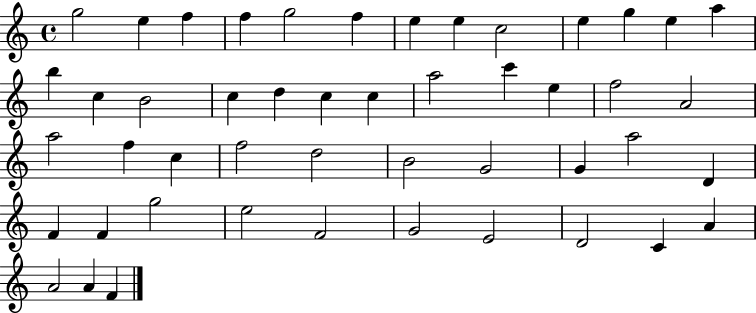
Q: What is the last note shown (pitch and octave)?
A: F4